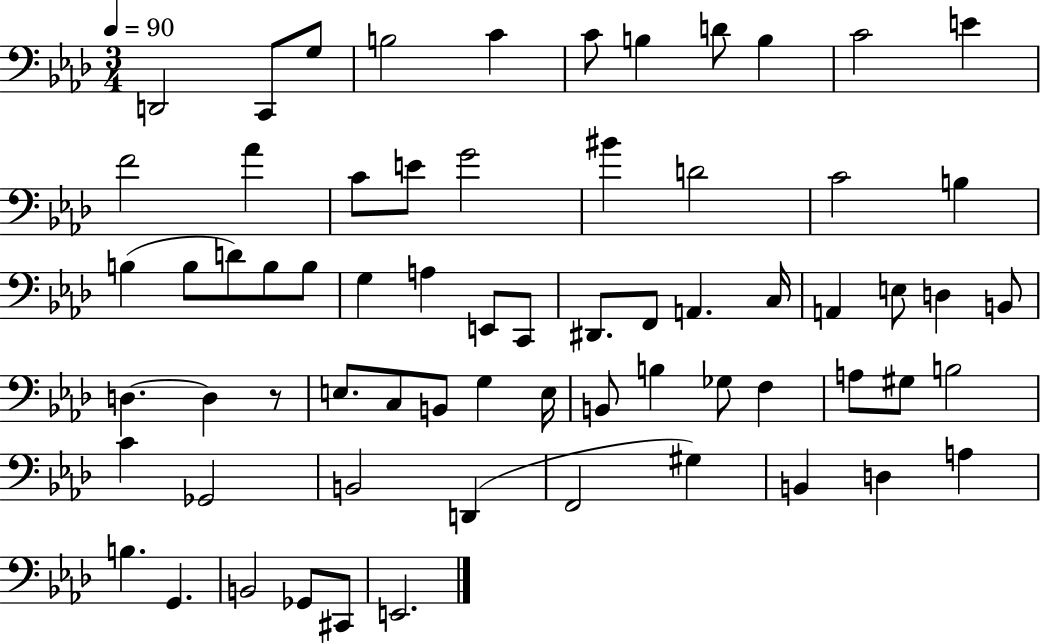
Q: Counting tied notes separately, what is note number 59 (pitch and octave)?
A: D3